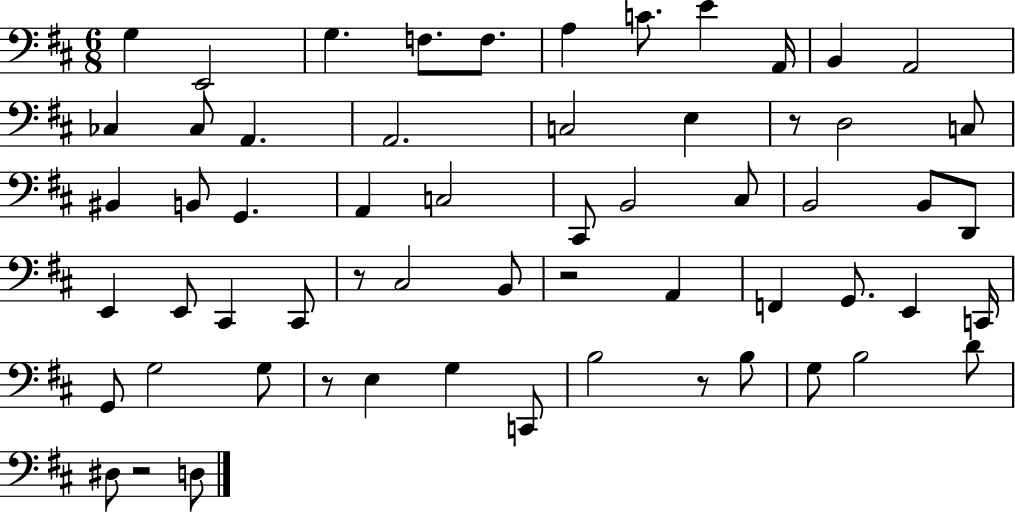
{
  \clef bass
  \numericTimeSignature
  \time 6/8
  \key d \major
  g4 e,2 | g4. f8. f8. | a4 c'8. e'4 a,16 | b,4 a,2 | \break ces4 ces8 a,4. | a,2. | c2 e4 | r8 d2 c8 | \break bis,4 b,8 g,4. | a,4 c2 | cis,8 b,2 cis8 | b,2 b,8 d,8 | \break e,4 e,8 cis,4 cis,8 | r8 cis2 b,8 | r2 a,4 | f,4 g,8. e,4 c,16 | \break g,8 g2 g8 | r8 e4 g4 c,8 | b2 r8 b8 | g8 b2 d'8 | \break dis8 r2 d8 | \bar "|."
}